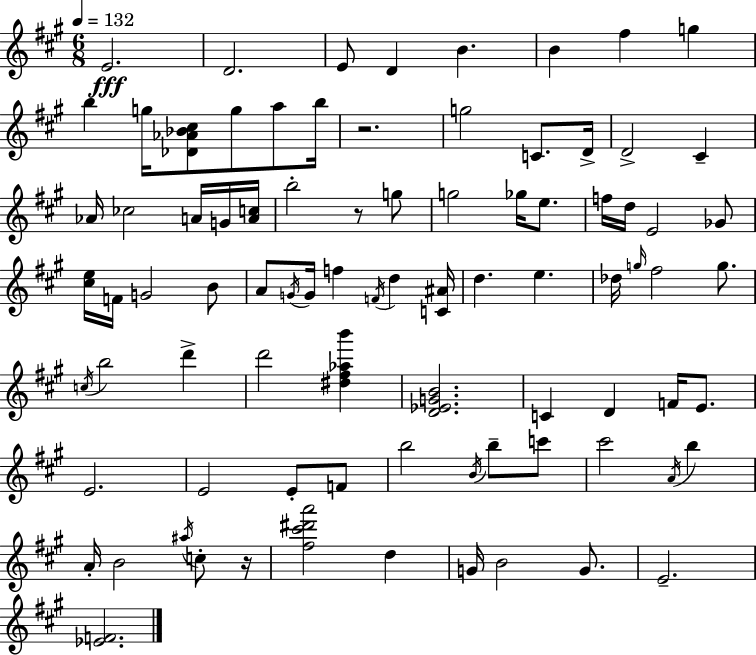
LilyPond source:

{
  \clef treble
  \numericTimeSignature
  \time 6/8
  \key a \major
  \tempo 4 = 132
  e'2.\fff | d'2. | e'8 d'4 b'4. | b'4 fis''4 g''4 | \break b''4 g''16 <des' aes' bes' cis''>8 g''8 a''8 b''16 | r2. | g''2 c'8. d'16-> | d'2-> cis'4-- | \break aes'16 ces''2 a'16 g'16 <a' c''>16 | b''2-. r8 g''8 | g''2 ges''16 e''8. | f''16 d''16 e'2 ges'8 | \break <cis'' e''>16 f'16 g'2 b'8 | a'8 \acciaccatura { g'16 } g'16 f''4 \acciaccatura { f'16 } d''4 <c' ais'>16 | d''4. e''4. | des''16 \grace { g''16 } fis''2 g''8. | \break \acciaccatura { c''16 } b''2 d'''4-> | d'''2 <dis'' fis'' aes'' b'''>4 | <d' ees' g' b'>2. | c'4 d'4 f'16 e'8. | \break e'2. | e'2 e'8-. f'8 | b''2 \acciaccatura { b'16 } b''8-- c'''8 | cis'''2 \acciaccatura { a'16 } b''4 | \break a'16-. b'2 \acciaccatura { ais''16 } c''8-. r16 | <fis'' cis''' dis''' a'''>2 d''4 | g'16 b'2 g'8. | e'2.-- | \break <ees' f'>2. | \bar "|."
}